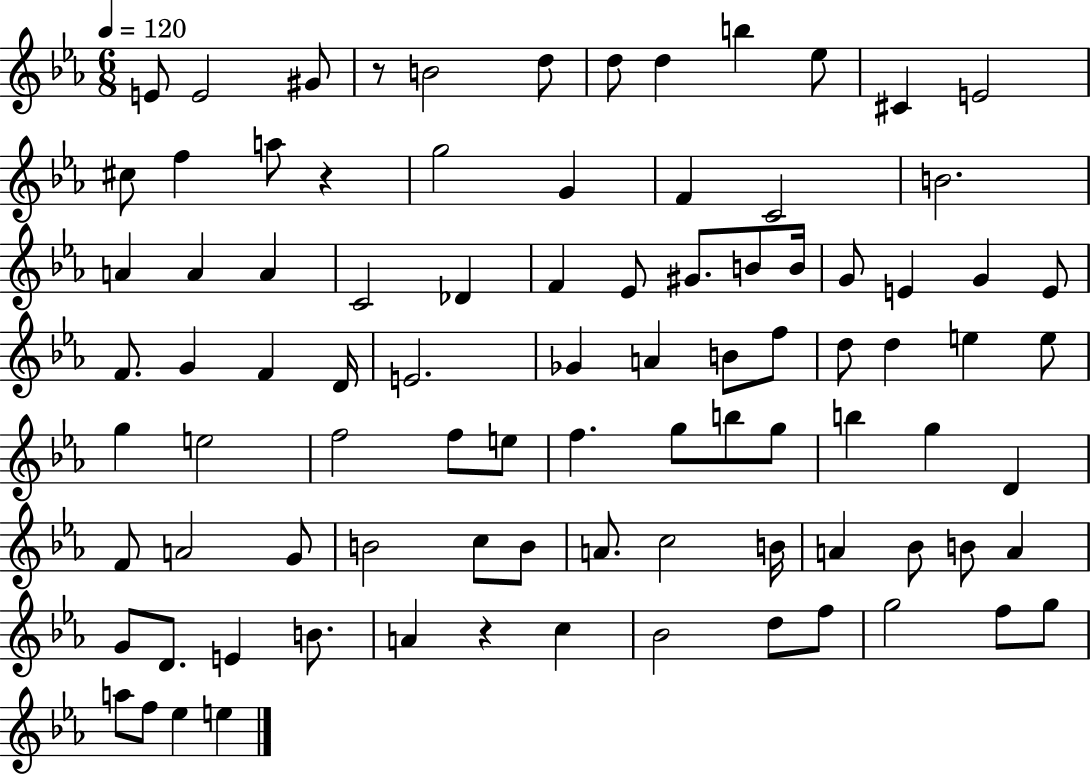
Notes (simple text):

E4/e E4/h G#4/e R/e B4/h D5/e D5/e D5/q B5/q Eb5/e C#4/q E4/h C#5/e F5/q A5/e R/q G5/h G4/q F4/q C4/h B4/h. A4/q A4/q A4/q C4/h Db4/q F4/q Eb4/e G#4/e. B4/e B4/s G4/e E4/q G4/q E4/e F4/e. G4/q F4/q D4/s E4/h. Gb4/q A4/q B4/e F5/e D5/e D5/q E5/q E5/e G5/q E5/h F5/h F5/e E5/e F5/q. G5/e B5/e G5/e B5/q G5/q D4/q F4/e A4/h G4/e B4/h C5/e B4/e A4/e. C5/h B4/s A4/q Bb4/e B4/e A4/q G4/e D4/e. E4/q B4/e. A4/q R/q C5/q Bb4/h D5/e F5/e G5/h F5/e G5/e A5/e F5/e Eb5/q E5/q